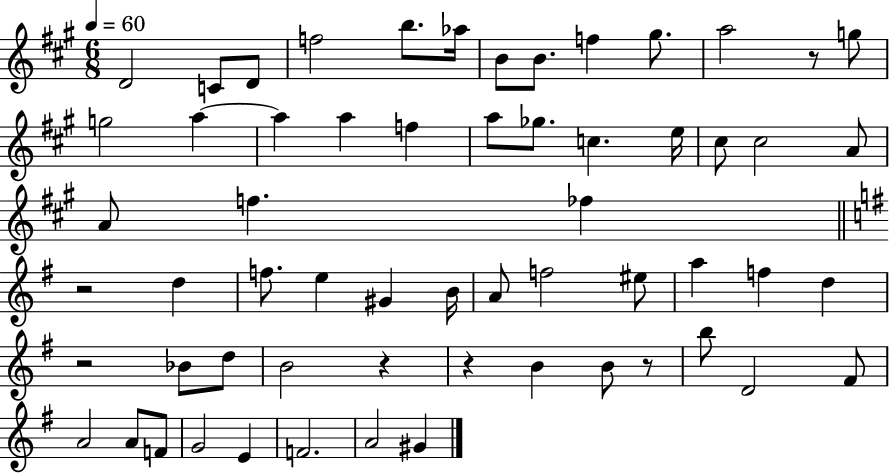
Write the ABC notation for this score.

X:1
T:
M:6/8
L:1/8
Q:1/4=60
K:A
D4 =C D | =f4 b3/2 _a/2 | B B3/2 =f2 g3/2 | a4 z =g |
=g4 a2- | a2 a2 =f2 | a _g3/2 =c3 e/2 | c c4 A |
A =f3 _f2 ||
K:G
z4 d2 | =f3/2 e2 ^G2 B/2 | A =f4 ^e | a2 =f2 d2 |
z4 _B d | B4 z2 | z2 B2 B z | b D4 F |
A4 A =F | G4 E2 | =F6 | A4 ^G2 |]